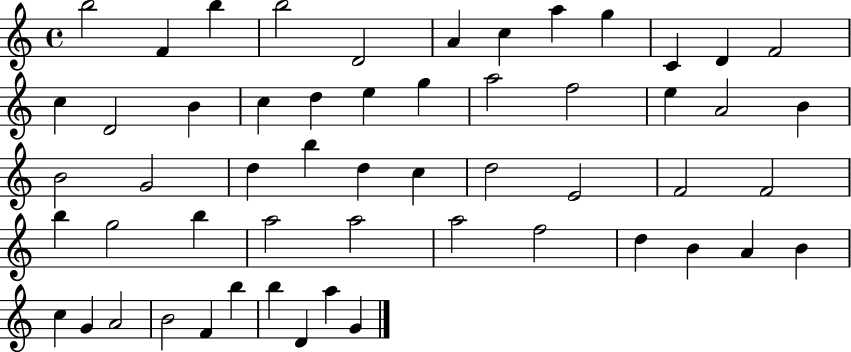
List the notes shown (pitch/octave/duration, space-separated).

B5/h F4/q B5/q B5/h D4/h A4/q C5/q A5/q G5/q C4/q D4/q F4/h C5/q D4/h B4/q C5/q D5/q E5/q G5/q A5/h F5/h E5/q A4/h B4/q B4/h G4/h D5/q B5/q D5/q C5/q D5/h E4/h F4/h F4/h B5/q G5/h B5/q A5/h A5/h A5/h F5/h D5/q B4/q A4/q B4/q C5/q G4/q A4/h B4/h F4/q B5/q B5/q D4/q A5/q G4/q